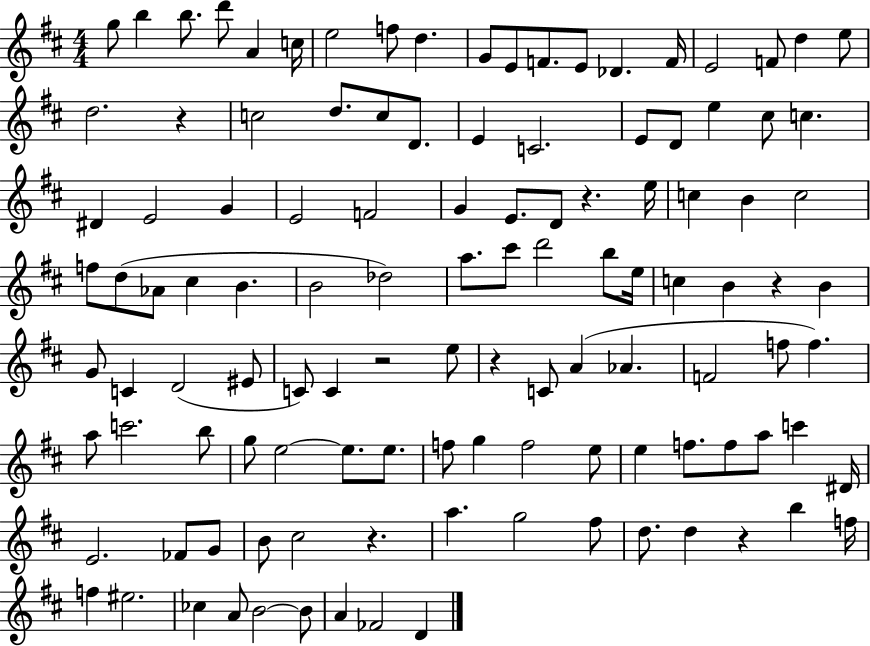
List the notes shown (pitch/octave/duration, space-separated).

G5/e B5/q B5/e. D6/e A4/q C5/s E5/h F5/e D5/q. G4/e E4/e F4/e. E4/e Db4/q. F4/s E4/h F4/e D5/q E5/e D5/h. R/q C5/h D5/e. C5/e D4/e. E4/q C4/h. E4/e D4/e E5/q C#5/e C5/q. D#4/q E4/h G4/q E4/h F4/h G4/q E4/e. D4/e R/q. E5/s C5/q B4/q C5/h F5/e D5/e Ab4/e C#5/q B4/q. B4/h Db5/h A5/e. C#6/e D6/h B5/e E5/s C5/q B4/q R/q B4/q G4/e C4/q D4/h E#4/e C4/e C4/q R/h E5/e R/q C4/e A4/q Ab4/q. F4/h F5/e F5/q. A5/e C6/h. B5/e G5/e E5/h E5/e. E5/e. F5/e G5/q F5/h E5/e E5/q F5/e. F5/e A5/e C6/q D#4/s E4/h. Fb4/e G4/e B4/e C#5/h R/q. A5/q. G5/h F#5/e D5/e. D5/q R/q B5/q F5/s F5/q E#5/h. Cb5/q A4/e B4/h B4/e A4/q Fb4/h D4/q